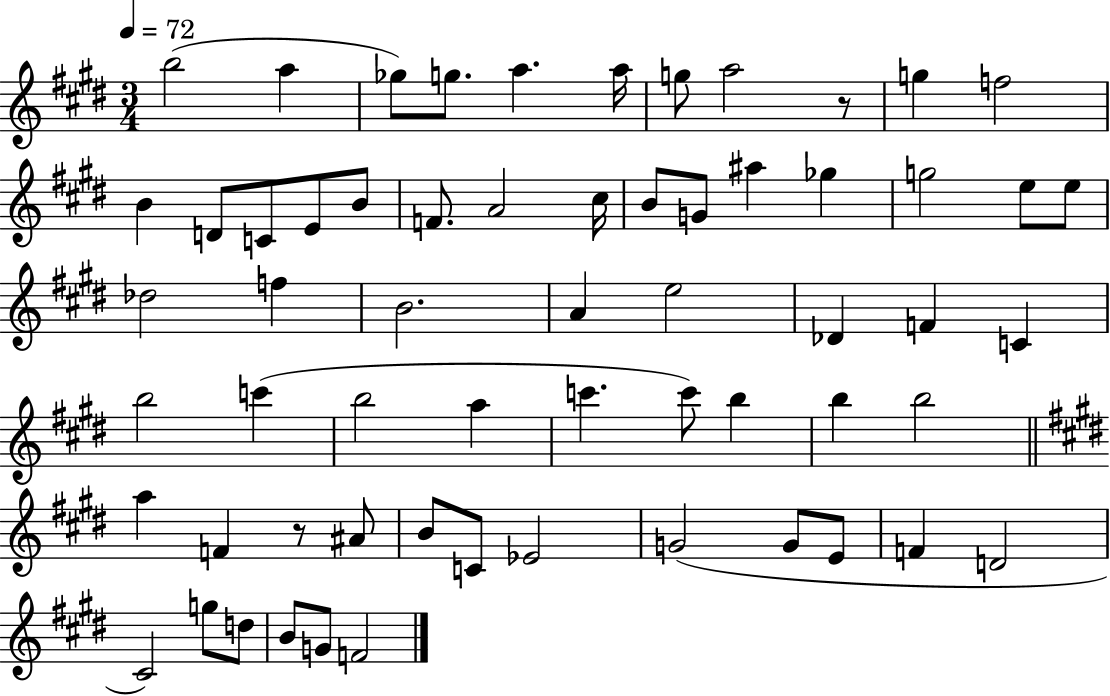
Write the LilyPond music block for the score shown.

{
  \clef treble
  \numericTimeSignature
  \time 3/4
  \key e \major
  \tempo 4 = 72
  b''2( a''4 | ges''8) g''8. a''4. a''16 | g''8 a''2 r8 | g''4 f''2 | \break b'4 d'8 c'8 e'8 b'8 | f'8. a'2 cis''16 | b'8 g'8 ais''4 ges''4 | g''2 e''8 e''8 | \break des''2 f''4 | b'2. | a'4 e''2 | des'4 f'4 c'4 | \break b''2 c'''4( | b''2 a''4 | c'''4. c'''8) b''4 | b''4 b''2 | \break \bar "||" \break \key e \major a''4 f'4 r8 ais'8 | b'8 c'8 ees'2 | g'2( g'8 e'8 | f'4 d'2 | \break cis'2) g''8 d''8 | b'8 g'8 f'2 | \bar "|."
}